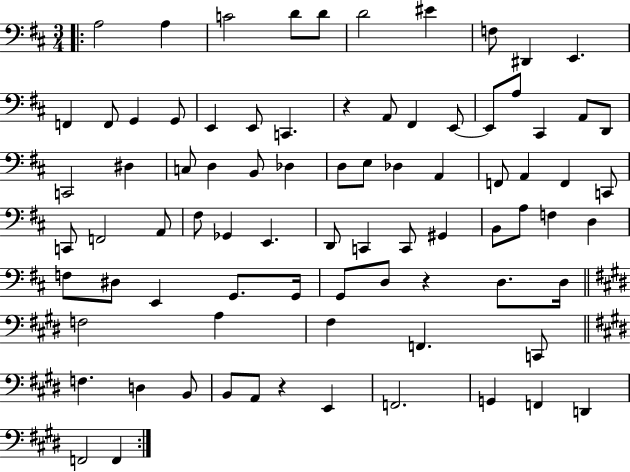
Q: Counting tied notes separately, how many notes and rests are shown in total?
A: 82